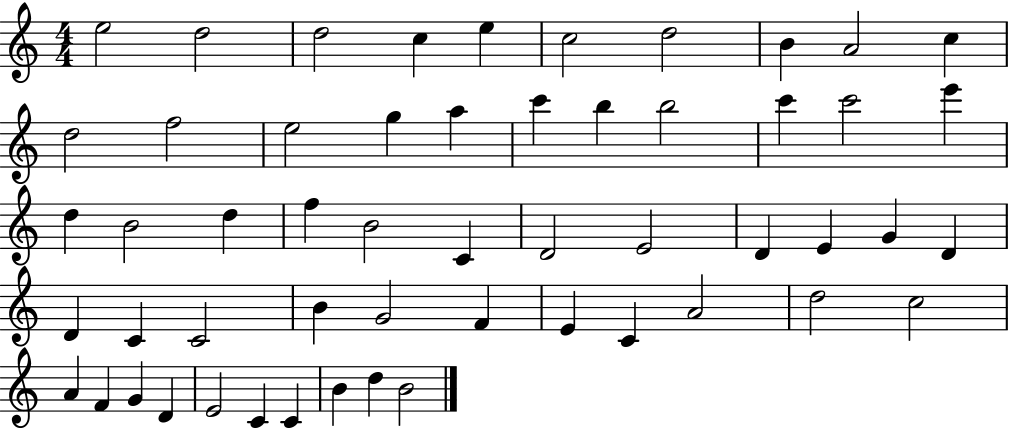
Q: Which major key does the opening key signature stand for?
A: C major